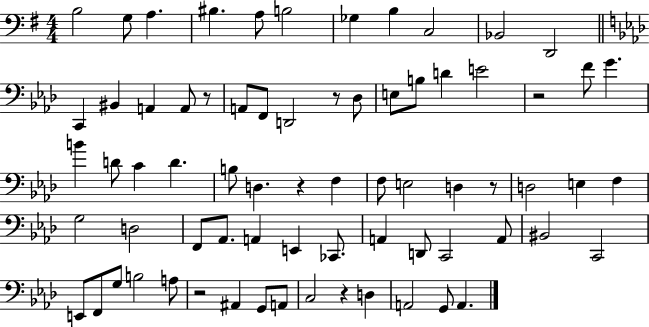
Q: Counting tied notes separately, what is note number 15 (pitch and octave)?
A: A2